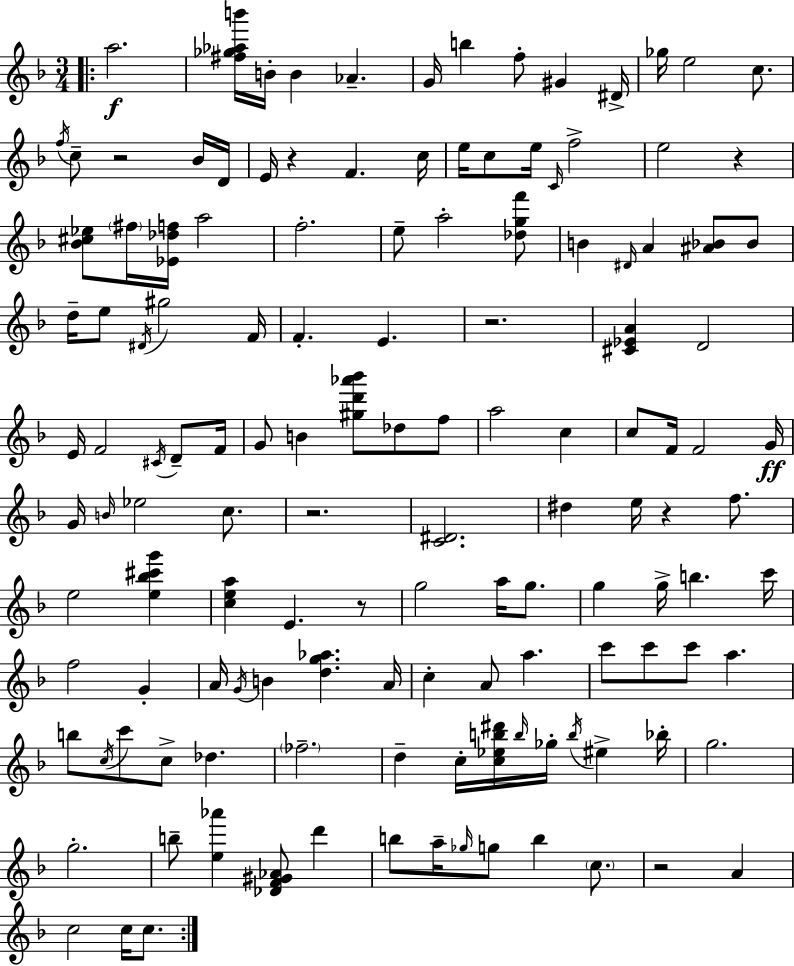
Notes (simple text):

A5/h. [F#5,Gb5,Ab5,B6]/s B4/s B4/q Ab4/q. G4/s B5/q F5/e G#4/q D#4/s Gb5/s E5/h C5/e. {F5/s} C5/e R/h Bb4/s D4/s E4/s R/q F4/q. C5/s E5/s C5/e E5/s {C4/s} F5/h E5/h R/q [Bb4,C#5,Eb5]/e F#5/s [Eb4,Db5,F5]/s A5/h F5/h. E5/e A5/h [Db5,G5,F6]/e B4/q {D#4/s} A4/q [A#4,Bb4]/e Bb4/e D5/s E5/e {D#4/s} G#5/h F4/s F4/q. E4/q. R/h. [C#4,Eb4,A4]/q D4/h E4/s F4/h {C#4/s} D4/e F4/s G4/e B4/q [G#5,D6,Ab6,Bb6]/e Db5/e F5/e A5/h C5/q C5/e F4/s F4/h G4/s G4/s {B4/s} Eb5/h C5/e. R/h. [C4,D#4]/h. D#5/q E5/s R/q F5/e. E5/h [E5,Bb5,C#6,G6]/q [C5,E5,A5]/q E4/q. R/e G5/h A5/s G5/e. G5/q G5/s B5/q. C6/s F5/h G4/q A4/s {G4/s} B4/q [D5,G5,Ab5]/q. A4/s C5/q A4/e A5/q. C6/e C6/e C6/e A5/q. B5/e {C5/s} C6/e C5/e Db5/q. Fb5/h. D5/q C5/s [C5,Eb5,B5,D#6]/s {B5/s} Gb5/s {B5/s} E#5/q Bb5/s G5/h. G5/h. B5/e [E5,Ab6]/q [Db4,F4,G#4,Ab4]/e D6/q B5/e A5/s {Gb5/s} G5/e B5/q C5/e. R/h A4/q C5/h C5/s C5/e.